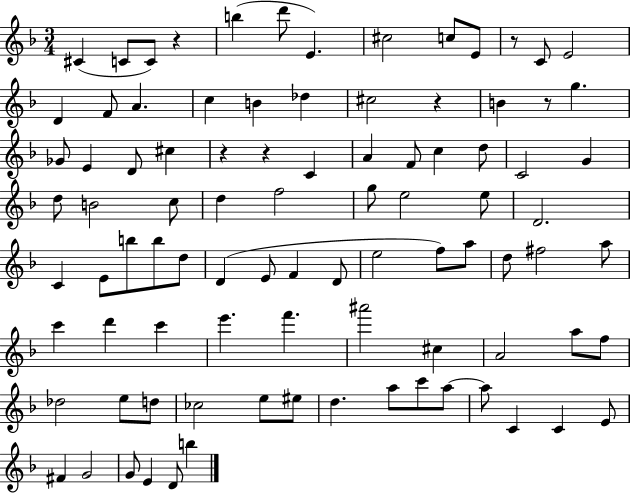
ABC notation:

X:1
T:
M:3/4
L:1/8
K:F
(^C2 =C =C) z2 | (=b2 d' E3) | ^c4 =c E | z C E4 |
D2 F A3 | c2 =B2 _d2 | ^c4 z2 | =B2 z g3 |
_G E2 D ^c2 | z2 z2 C2 | A2 F c2 d | C4 G2 |
d =B4 c | d2 f4 | g e4 e | D6 |
C2 E =b =b d | (D2 E F2 D | e4 f) a | d ^f4 a |
c'2 d'2 c'2 | e'3 f'3 | ^a'4 ^c2 | A4 a f |
_d4 e =d | _c4 e ^e | d3 a c' a- | a C2 C2 E |
^F2 G4 | G E2 D =b2 |]